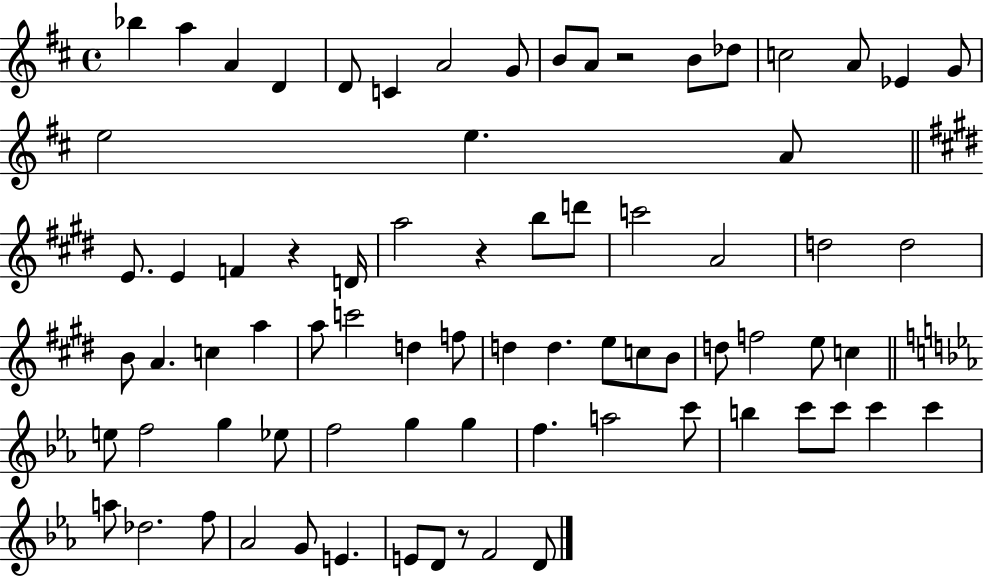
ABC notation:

X:1
T:
M:C
L:1/8
K:D
_b2 a2 A2 D2 | D =C2 A4 G | B A z4 B _d | =c4 A _E2 G |
e4 e3 A ||
K:E
E3/2 E2 =F2 z2 =D/2 | a4 z2 b =d' | =c'4 A4 | =d4 =d4 |
B A3 =c2 a2 | a =c'4 =d2 =f | =d2 =d3 e =c B | =d =f4 e =c2 ||
K:Cm
=e f4 g2 _e | f4 g2 g2 | f3 =a4 c' | =b2 c' c' c'2 c'2 |
=a _d6 f | A4 G =E3 | =E D z F4 D |]